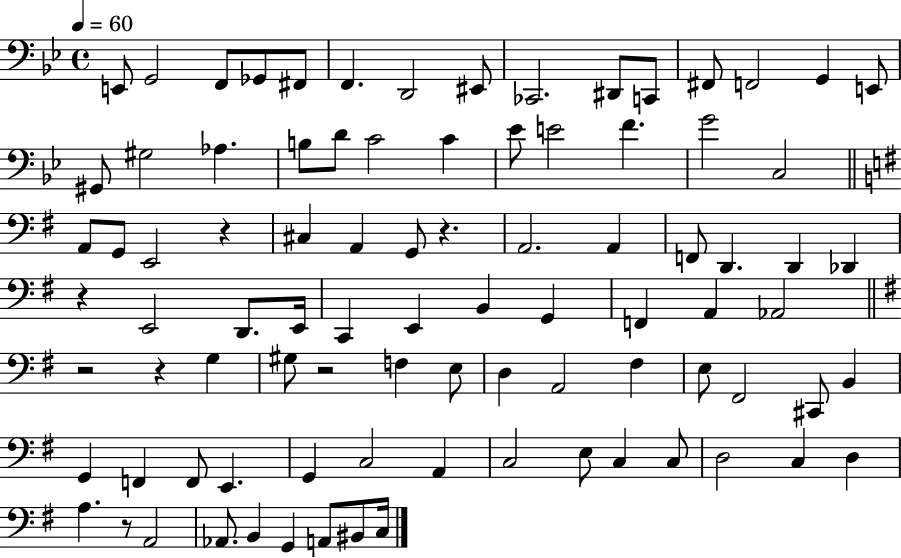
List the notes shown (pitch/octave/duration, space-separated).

E2/e G2/h F2/e Gb2/e F#2/e F2/q. D2/h E#2/e Cb2/h. D#2/e C2/e F#2/e F2/h G2/q E2/e G#2/e G#3/h Ab3/q. B3/e D4/e C4/h C4/q Eb4/e E4/h F4/q. G4/h C3/h A2/e G2/e E2/h R/q C#3/q A2/q G2/e R/q. A2/h. A2/q F2/e D2/q. D2/q Db2/q R/q E2/h D2/e. E2/s C2/q E2/q B2/q G2/q F2/q A2/q Ab2/h R/h R/q G3/q G#3/e R/h F3/q E3/e D3/q A2/h F#3/q E3/e F#2/h C#2/e B2/q G2/q F2/q F2/e E2/q. G2/q C3/h A2/q C3/h E3/e C3/q C3/e D3/h C3/q D3/q A3/q. R/e A2/h Ab2/e. B2/q G2/q A2/e B#2/e C3/s